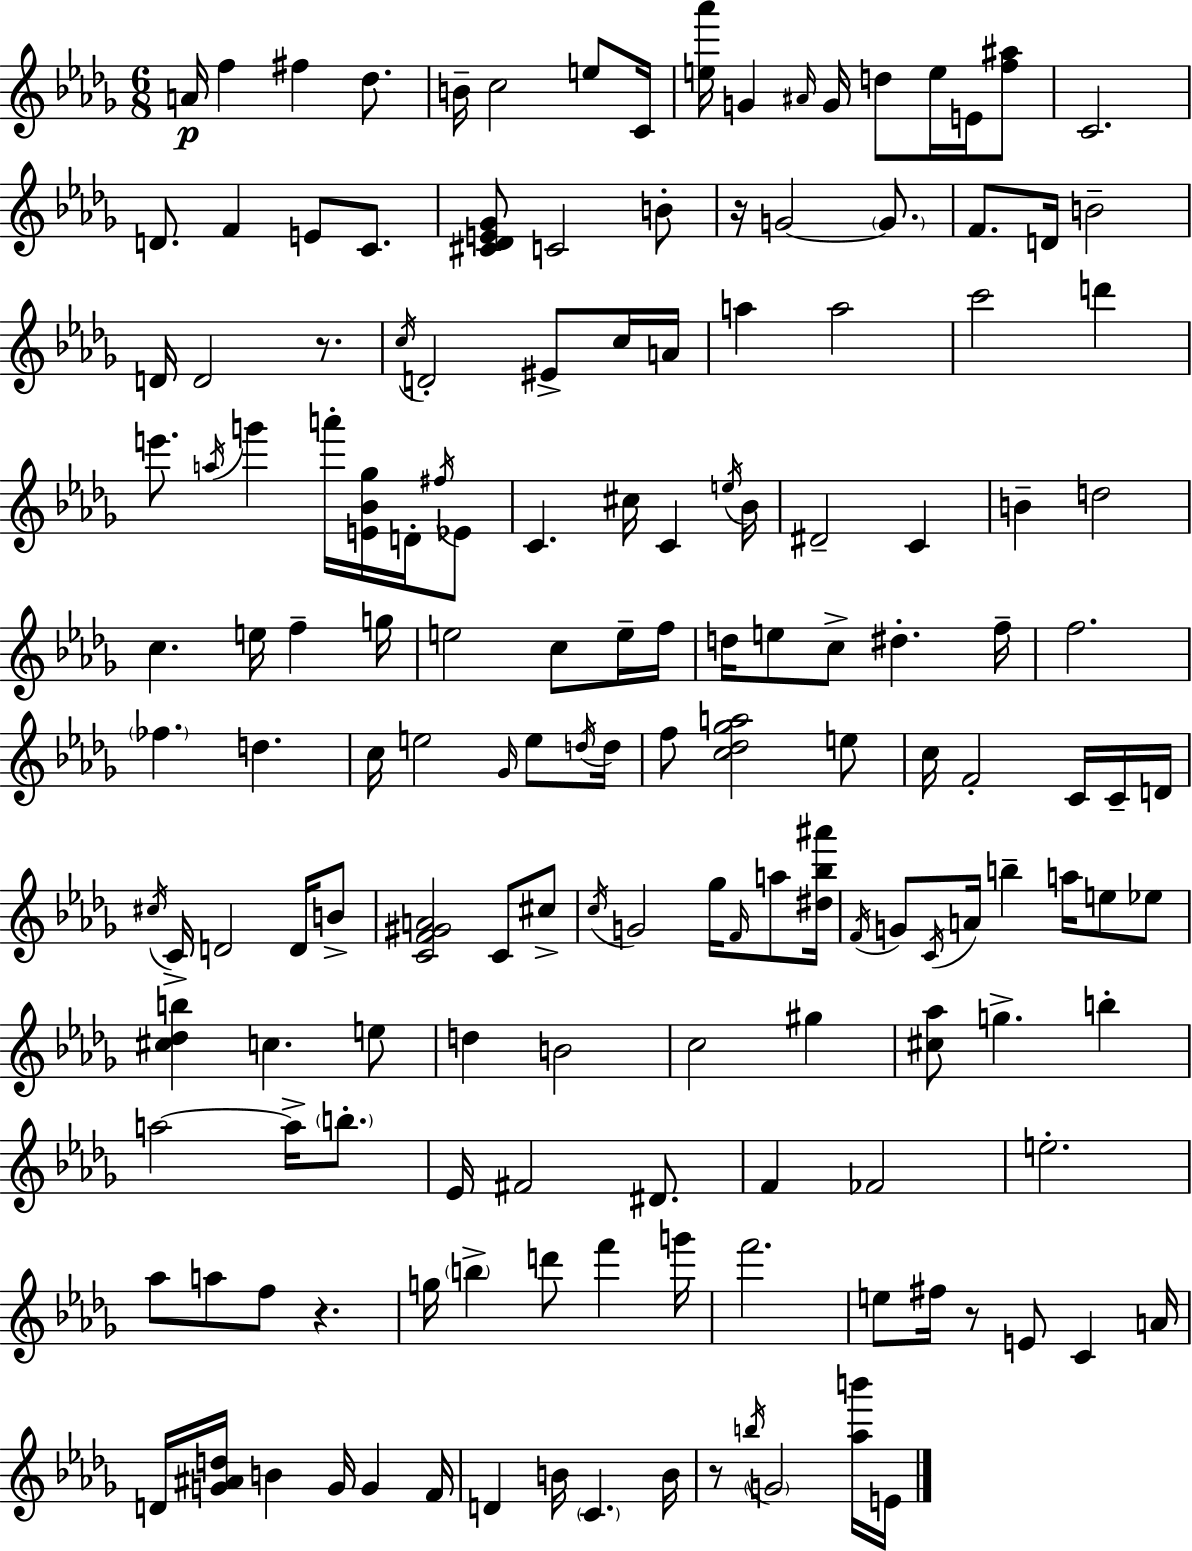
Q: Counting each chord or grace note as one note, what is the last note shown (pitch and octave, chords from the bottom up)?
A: E4